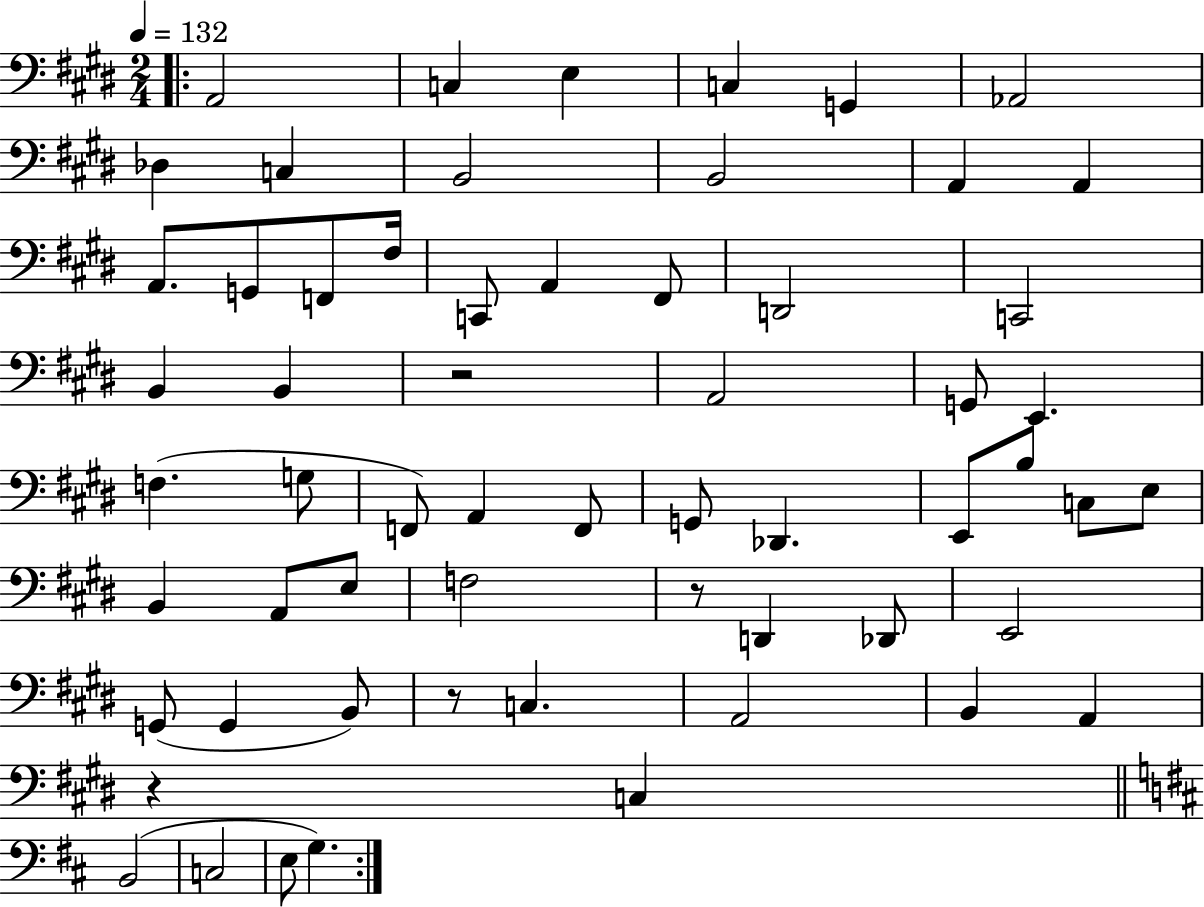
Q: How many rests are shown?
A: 4